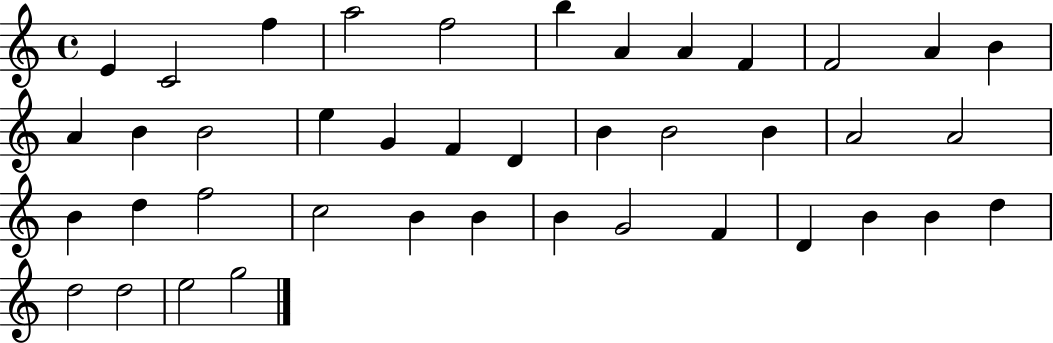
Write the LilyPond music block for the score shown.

{
  \clef treble
  \time 4/4
  \defaultTimeSignature
  \key c \major
  e'4 c'2 f''4 | a''2 f''2 | b''4 a'4 a'4 f'4 | f'2 a'4 b'4 | \break a'4 b'4 b'2 | e''4 g'4 f'4 d'4 | b'4 b'2 b'4 | a'2 a'2 | \break b'4 d''4 f''2 | c''2 b'4 b'4 | b'4 g'2 f'4 | d'4 b'4 b'4 d''4 | \break d''2 d''2 | e''2 g''2 | \bar "|."
}